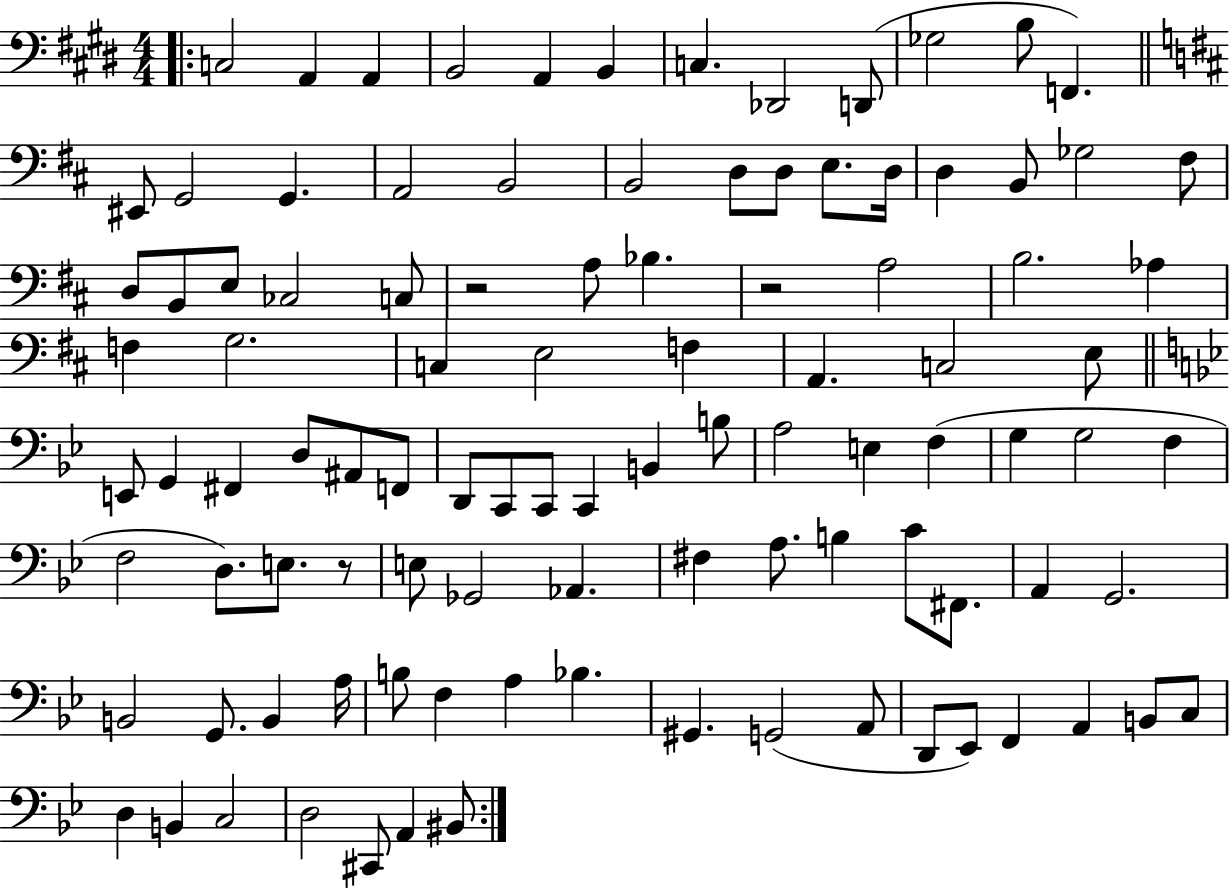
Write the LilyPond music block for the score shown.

{
  \clef bass
  \numericTimeSignature
  \time 4/4
  \key e \major
  \repeat volta 2 { \bar ".|:" c2 a,4 a,4 | b,2 a,4 b,4 | c4. des,2 d,8( | ges2 b8 f,4.) | \break \bar "||" \break \key b \minor eis,8 g,2 g,4. | a,2 b,2 | b,2 d8 d8 e8. d16 | d4 b,8 ges2 fis8 | \break d8 b,8 e8 ces2 c8 | r2 a8 bes4. | r2 a2 | b2. aes4 | \break f4 g2. | c4 e2 f4 | a,4. c2 e8 | \bar "||" \break \key bes \major e,8 g,4 fis,4 d8 ais,8 f,8 | d,8 c,8 c,8 c,4 b,4 b8 | a2 e4 f4( | g4 g2 f4 | \break f2 d8.) e8. r8 | e8 ges,2 aes,4. | fis4 a8. b4 c'8 fis,8. | a,4 g,2. | \break b,2 g,8. b,4 a16 | b8 f4 a4 bes4. | gis,4. g,2( a,8 | d,8 ees,8) f,4 a,4 b,8 c8 | \break d4 b,4 c2 | d2 cis,8 a,4 bis,8 | }
}